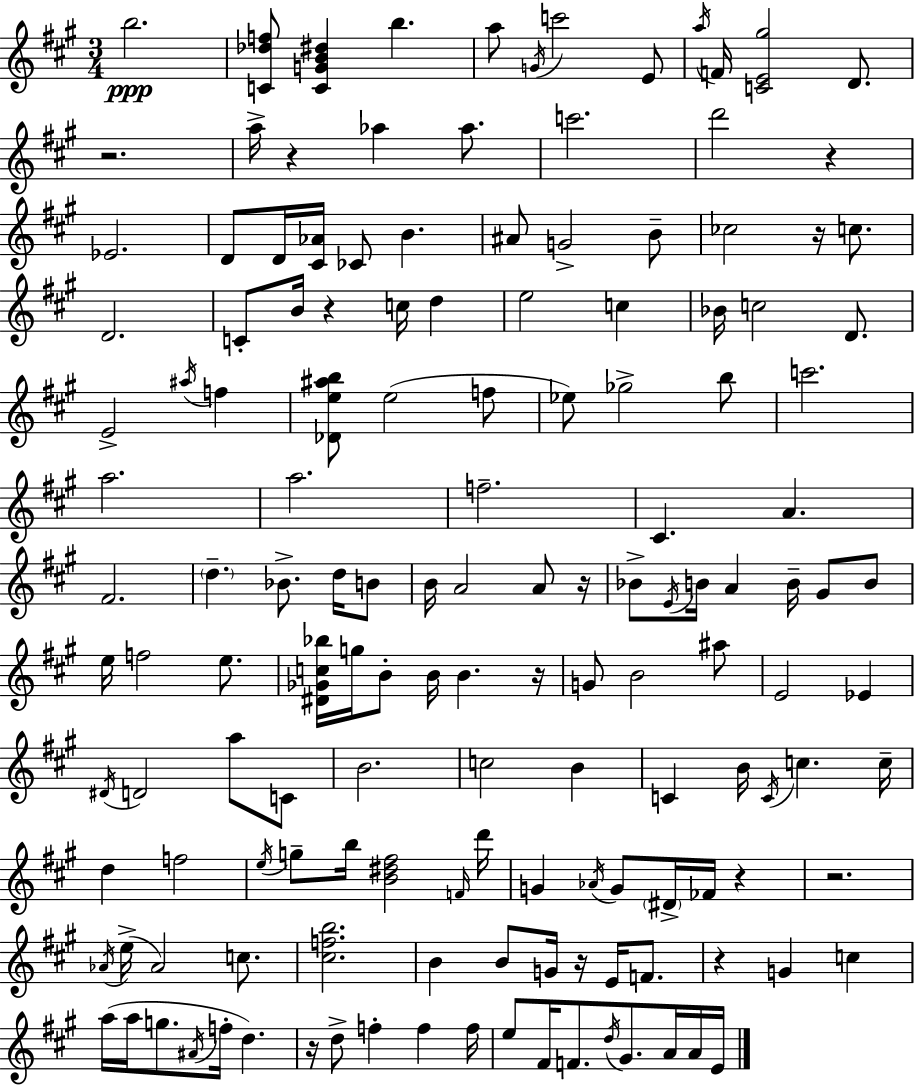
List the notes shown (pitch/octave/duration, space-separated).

B5/h. [C4,Db5,F5]/e [C4,G4,B4,D#5]/q B5/q. A5/e {G4/s} C6/h E4/e {A5/s} F4/s [C4,E4,G#5]/h D4/e. R/h. A5/s R/q Ab5/q Ab5/e. C6/h. D6/h R/q Eb4/h. D4/e D4/s [C#4,Ab4]/s Cb4/e B4/q. A#4/e G4/h B4/e Cb5/h R/s C5/e. D4/h. C4/e B4/s R/q C5/s D5/q E5/h C5/q Bb4/s C5/h D4/e. E4/h {A#5/s} F5/q [Db4,E5,A#5,B5]/e E5/h F5/e Eb5/e Gb5/h B5/e C6/h. A5/h. A5/h. F5/h. C#4/q. A4/q. F#4/h. D5/q. Bb4/e. D5/s B4/e B4/s A4/h A4/e R/s Bb4/e {E4/s} B4/s A4/q B4/s G#4/e B4/e E5/s F5/h E5/e. [D#4,Gb4,C5,Bb5]/s G5/s B4/e B4/s B4/q. R/s G4/e B4/h A#5/e E4/h Eb4/q {D#4/s} D4/h A5/e C4/e B4/h. C5/h B4/q C4/q B4/s {C4/s} C5/q. C5/s D5/q F5/h {E5/s} G5/e B5/s [B4,D#5,F#5]/h {F4/s} D6/s G4/q {Ab4/s} G4/e D#4/s Fb4/s R/q R/h. {Ab4/s} E5/s Ab4/h C5/e. [C#5,F5,B5]/h. B4/q B4/e G4/s R/s E4/s F4/e. R/q G4/q C5/q A5/s A5/s G5/e. {A#4/s} F5/s D5/q. R/s D5/e F5/q F5/q F5/s E5/e F#4/s F4/e. {D5/s} G#4/e. A4/s A4/s E4/s